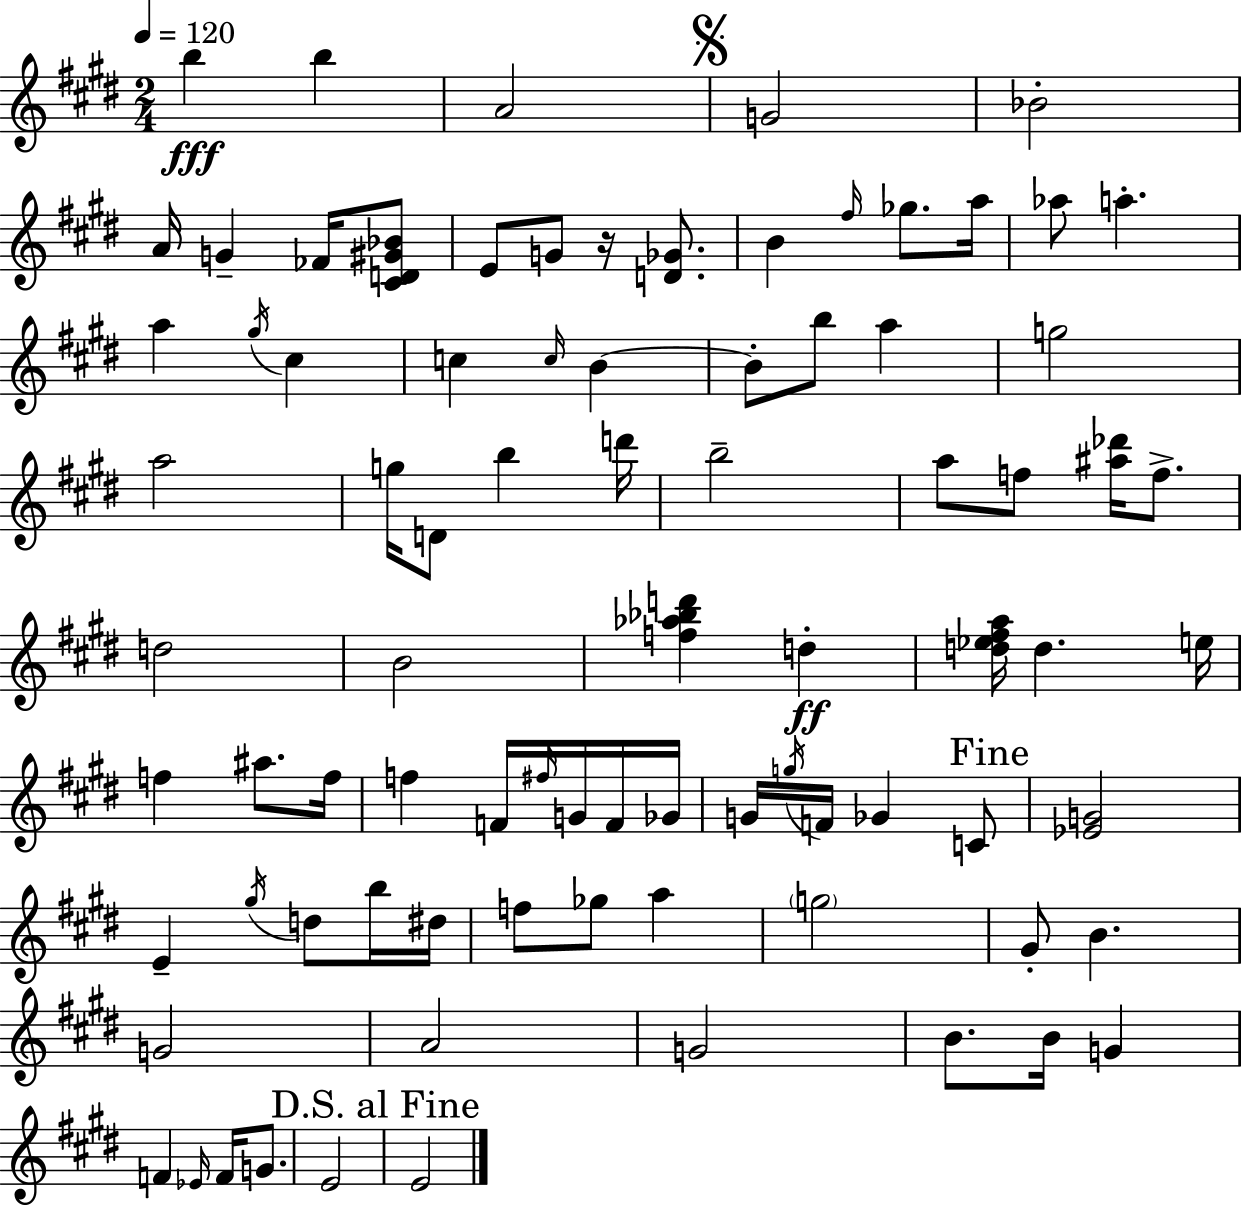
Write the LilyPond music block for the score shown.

{
  \clef treble
  \numericTimeSignature
  \time 2/4
  \key e \major
  \tempo 4 = 120
  b''4\fff b''4 | a'2 | \mark \markup { \musicglyph "scripts.segno" } g'2 | bes'2-. | \break a'16 g'4-- fes'16 <cis' d' gis' bes'>8 | e'8 g'8 r16 <d' ges'>8. | b'4 \grace { fis''16 } ges''8. a''16 | aes''8 a''4.-. | \break a''4 \acciaccatura { gis''16 } cis''4 | c''4 \grace { c''16 } b'4~ | b'8-. b''8 a''4 | g''2 | \break a''2 | g''16 d'8 b''4 d'''16 | b''2-- | a''8 f''8 <ais'' des'''>16 f''8.-> | \break d''2 | b'2 | <f'' aes'' bes'' d'''>4 d''4-.\ff | <d'' ees'' fis'' a''>16 d''4. e''16 | \break f''4 ais''8. f''16 | f''4 f'16 \grace { fis''16 } g'16 f'16 ges'16 | g'16 \acciaccatura { g''16 } f'16 ges'4 c'8 | \once \override Score.RehearsalMark.break-visibility = #begin-of-line-invisible \once \override Score.RehearsalMark.self-alignment-X = #RIGHT \mark "Fine" <ees' g'>2 | \break e'4-- \acciaccatura { gis''16 } d''8 b''16 dis''16 | f''8 ges''8 a''4 | \parenthesize g''2 | gis'8-. b'4. | \break g'2 | a'2 | g'2 | b'8. b'16 g'4 | \break f'4 \grace { ees'16 } f'16 g'8. | e'2 | e'2 | \once \override Score.RehearsalMark.break-visibility = #begin-of-line-invisible \once \override Score.RehearsalMark.self-alignment-X = #RIGHT \mark "D.S. al Fine" \bar "|."
}